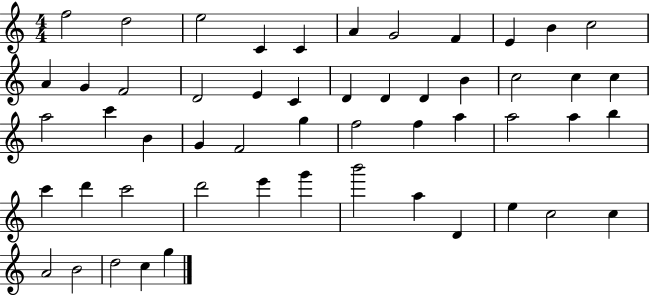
{
  \clef treble
  \numericTimeSignature
  \time 4/4
  \key c \major
  f''2 d''2 | e''2 c'4 c'4 | a'4 g'2 f'4 | e'4 b'4 c''2 | \break a'4 g'4 f'2 | d'2 e'4 c'4 | d'4 d'4 d'4 b'4 | c''2 c''4 c''4 | \break a''2 c'''4 b'4 | g'4 f'2 g''4 | f''2 f''4 a''4 | a''2 a''4 b''4 | \break c'''4 d'''4 c'''2 | d'''2 e'''4 g'''4 | b'''2 a''4 d'4 | e''4 c''2 c''4 | \break a'2 b'2 | d''2 c''4 g''4 | \bar "|."
}